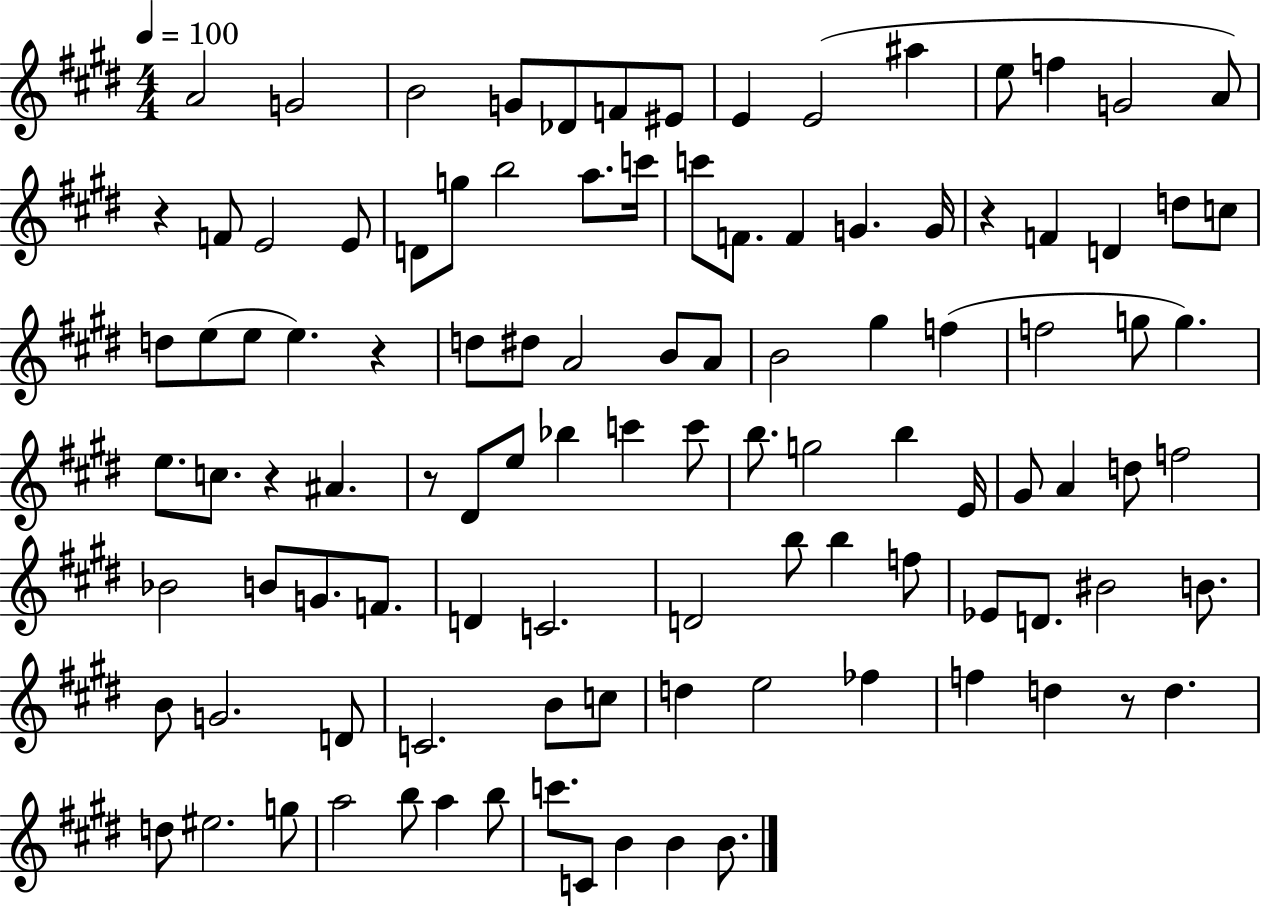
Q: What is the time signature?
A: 4/4